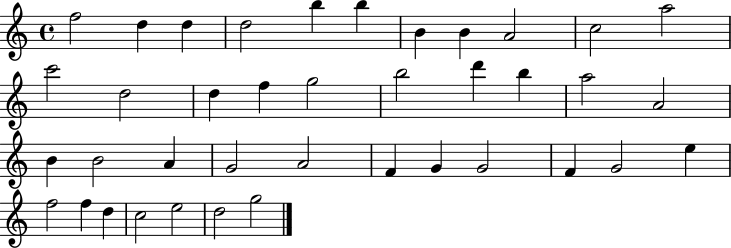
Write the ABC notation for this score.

X:1
T:
M:C
L:1/8
K:C
f4 d2 d2 | d4 b2 b2 | B2 B2 A4 | c4 a4 |
c'4 d4 | d2 f2 g4 | b4 d'2 b2 | a4 A4 |
B2 B4 A2 | G4 A4 | F2 G2 G4 | F2 G4 e2 |
f4 f2 d2 | c4 e4 | d4 g4 |]